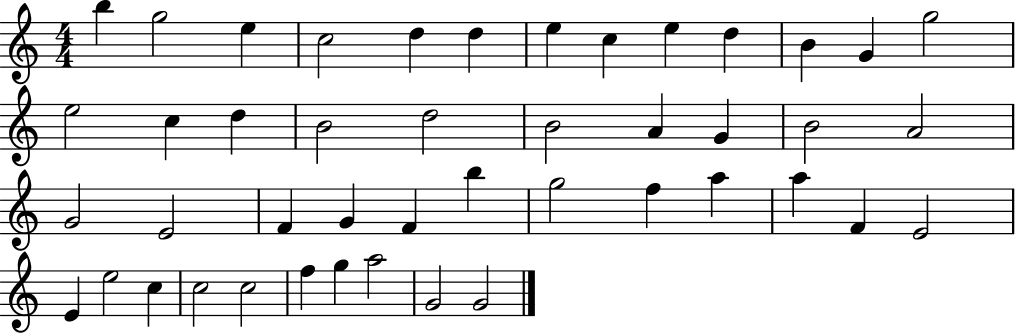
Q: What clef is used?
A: treble